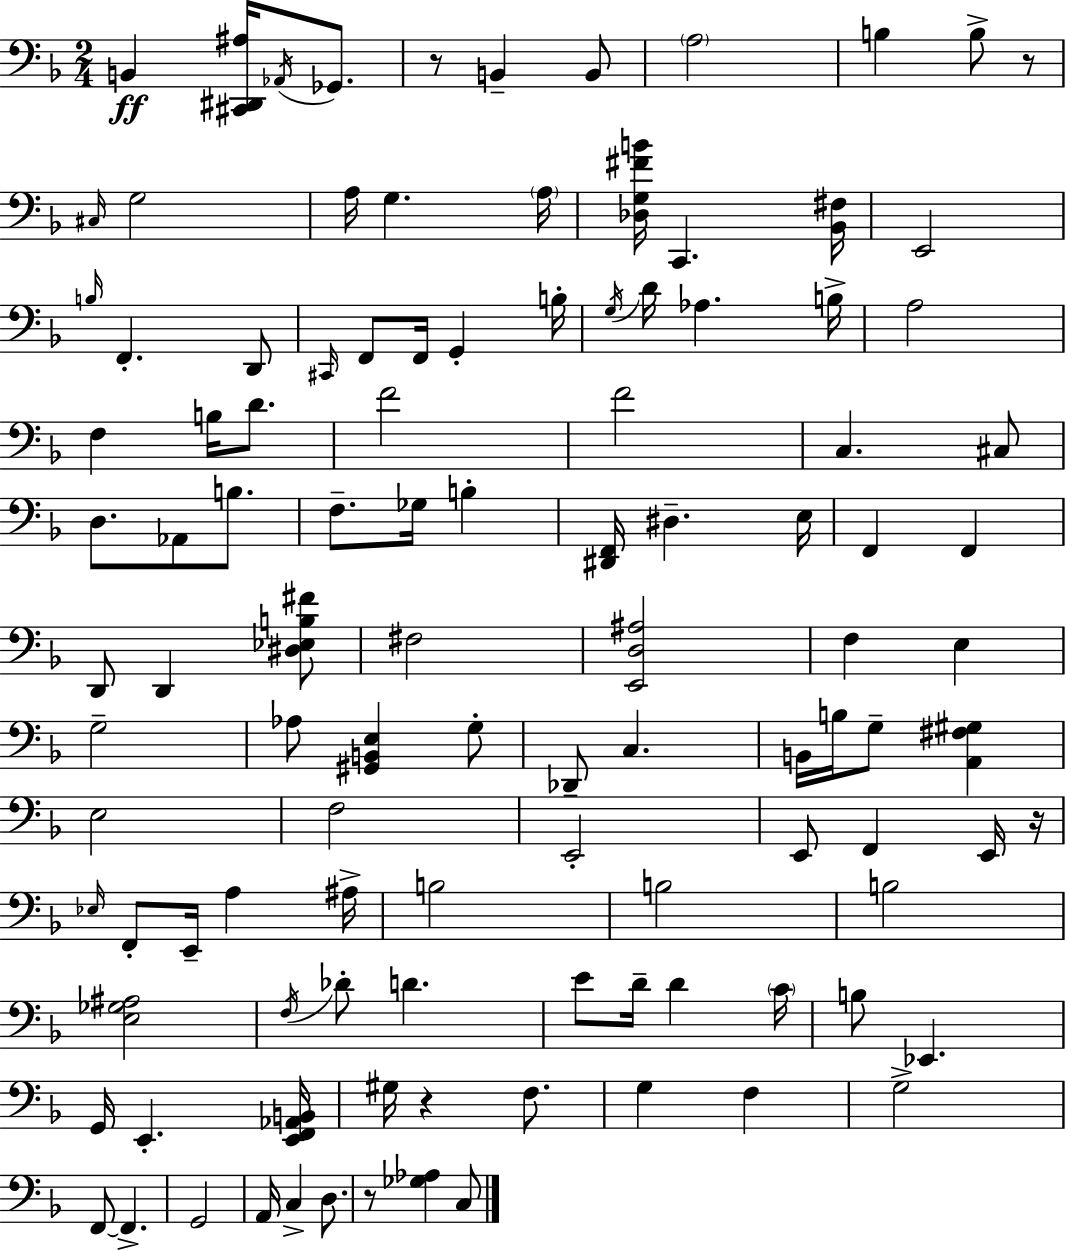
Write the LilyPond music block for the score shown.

{
  \clef bass
  \numericTimeSignature
  \time 2/4
  \key f \major
  b,4\ff <cis, dis, ais>16 \acciaccatura { aes,16 } ges,8. | r8 b,4-- b,8 | \parenthesize a2 | b4 b8-> r8 | \break \grace { cis16 } g2 | a16 g4. \parenthesize a16 | <des g fis' b'>16 c,4. <bes, fis>16 | e,2 | \break \grace { b16 } f,4.-. d,8 | \grace { cis,16 } f,8 f,16 g,4-. b16-. | \acciaccatura { g16 } d'16 aes4. b16-> | a2 | \break f4 b16 d'8. | f'2 | f'2 | c4. cis8 | \break d8. aes,8 b8. | f8.-- ges16 b4-. | <dis, f,>16 dis4.-- e16 | f,4 f,4 | \break d,8 d,4 <dis ees b fis'>8 | fis2 | <e, d ais>2 | f4 e4 | \break g2-- | aes8 <gis, b, e>4 g8-. | des,8-- c4. | b,16 b16 g8-- <a, fis gis>4 | \break e2 | f2 | e,2-. | e,8 f,4 e,16 r16 | \break \grace { ees16 } f,8-. e,16-- a4 ais16-> | b2 | b2 | b2 | \break <e ges ais>2 | \acciaccatura { f16 } des'8-. d'4. | e'8 d'16-- d'4 \parenthesize c'16 | b8 ees,4. | \break g,16 e,4.-. <e, f, aes, b,>16 | gis16 r4 f8. | g4 f4 | g2-> | \break f,8~ f,4.-> | g,2 | a,16 c4-> d8. | r8 <ges aes>4 c8 | \break \bar "|."
}